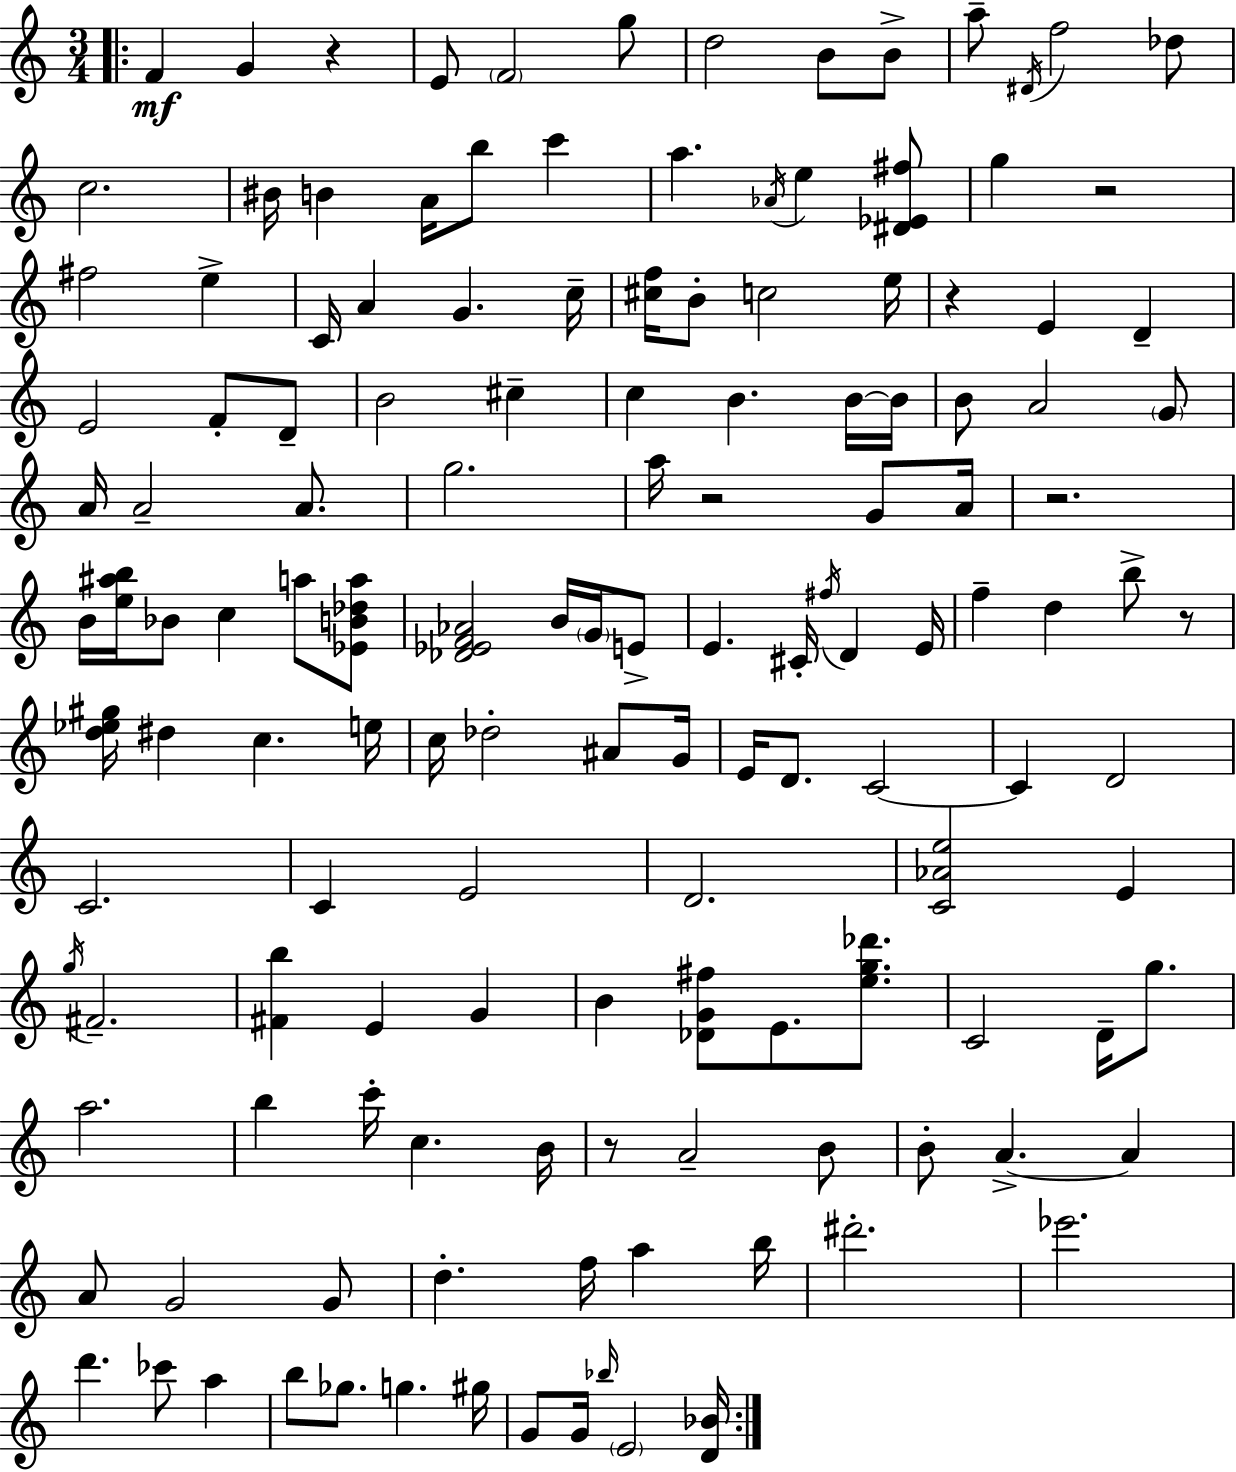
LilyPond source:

{
  \clef treble
  \numericTimeSignature
  \time 3/4
  \key a \minor
  \repeat volta 2 { \bar ".|:" f'4\mf g'4 r4 | e'8 \parenthesize f'2 g''8 | d''2 b'8 b'8-> | a''8-- \acciaccatura { dis'16 } f''2 des''8 | \break c''2. | bis'16 b'4 a'16 b''8 c'''4 | a''4. \acciaccatura { aes'16 } e''4 <dis' ees' fis''>8 | g''4 r2 | \break fis''2 e''4-> | c'16 a'4 g'4. c''16-- | <cis'' f''>16 b'8-. c''2 e''16 | r4 e'4 d'4-- | \break e'2 f'8-. d'8-- | b'2 cis''4-- | c''4 b'4. b'16~ b'16 | b'8 a'2 \parenthesize g'8 | \break a'16 a'2-- a'8. | g''2. | a''16 r2 g'8 a'16 | r2. | \break b'16 <e'' ais'' b''>16 bes'8 c''4 a''8 <ees' b' des'' a''>8 | <des' ees' f' aes'>2 b'16 \parenthesize g'16 e'8-> | e'4. cis'16-. \acciaccatura { fis''16 } d'4 e'16 | f''4-- d''4 b''8-> r8 | \break <d'' ees'' gis''>16 dis''4 c''4. e''16 | c''16 des''2-. ais'8 g'16 | e'16 d'8. c'2~ | c'4 d'2 | \break c'2. | c'4 e'2 | d'2. | <c' aes' e''>2 e'4 | \break \acciaccatura { g''16 } fis'2.-- | <fis' b''>4 e'4 g'4 | b'4 <des' g' fis''>8 e'8. <e'' g'' des'''>8. | c'2 d'16-- g''8. | \break a''2. | b''4 c'''16-. c''4. b'16 | r8 a'2-- b'8 | b'8-. a'4.->~ a'4 | \break a'8 g'2 g'8 | d''4.-. f''16 a''4 b''16 | dis'''2.-. | ees'''2. | \break d'''4. ces'''8 a''4 | b''8 ges''8. g''4. gis''16 | g'8 g'16 \grace { bes''16 } \parenthesize e'2 <d' bes'>16 | }
}